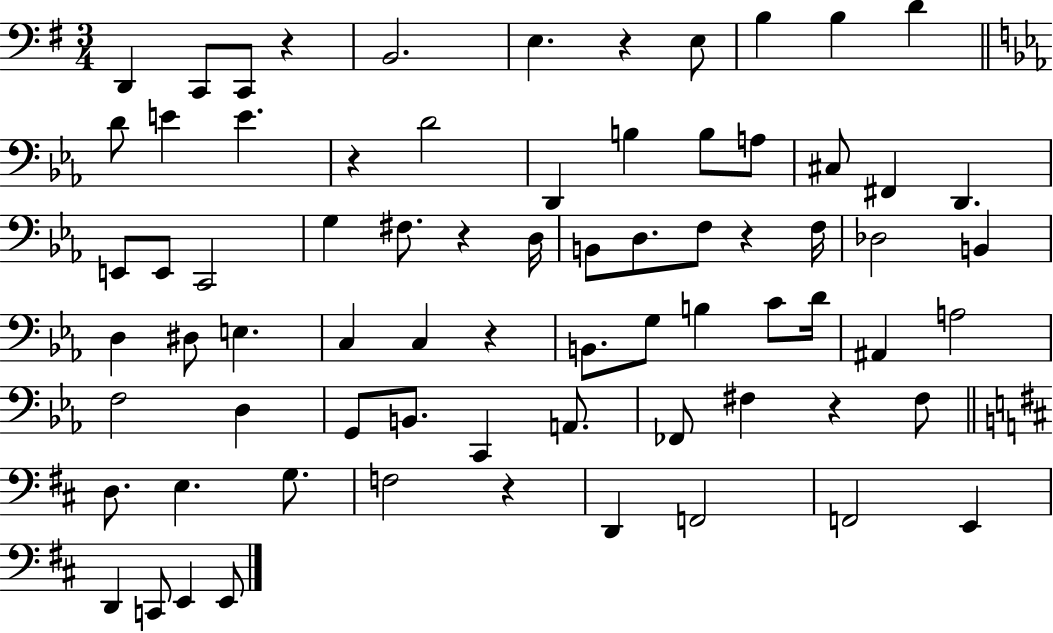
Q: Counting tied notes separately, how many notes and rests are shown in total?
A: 73